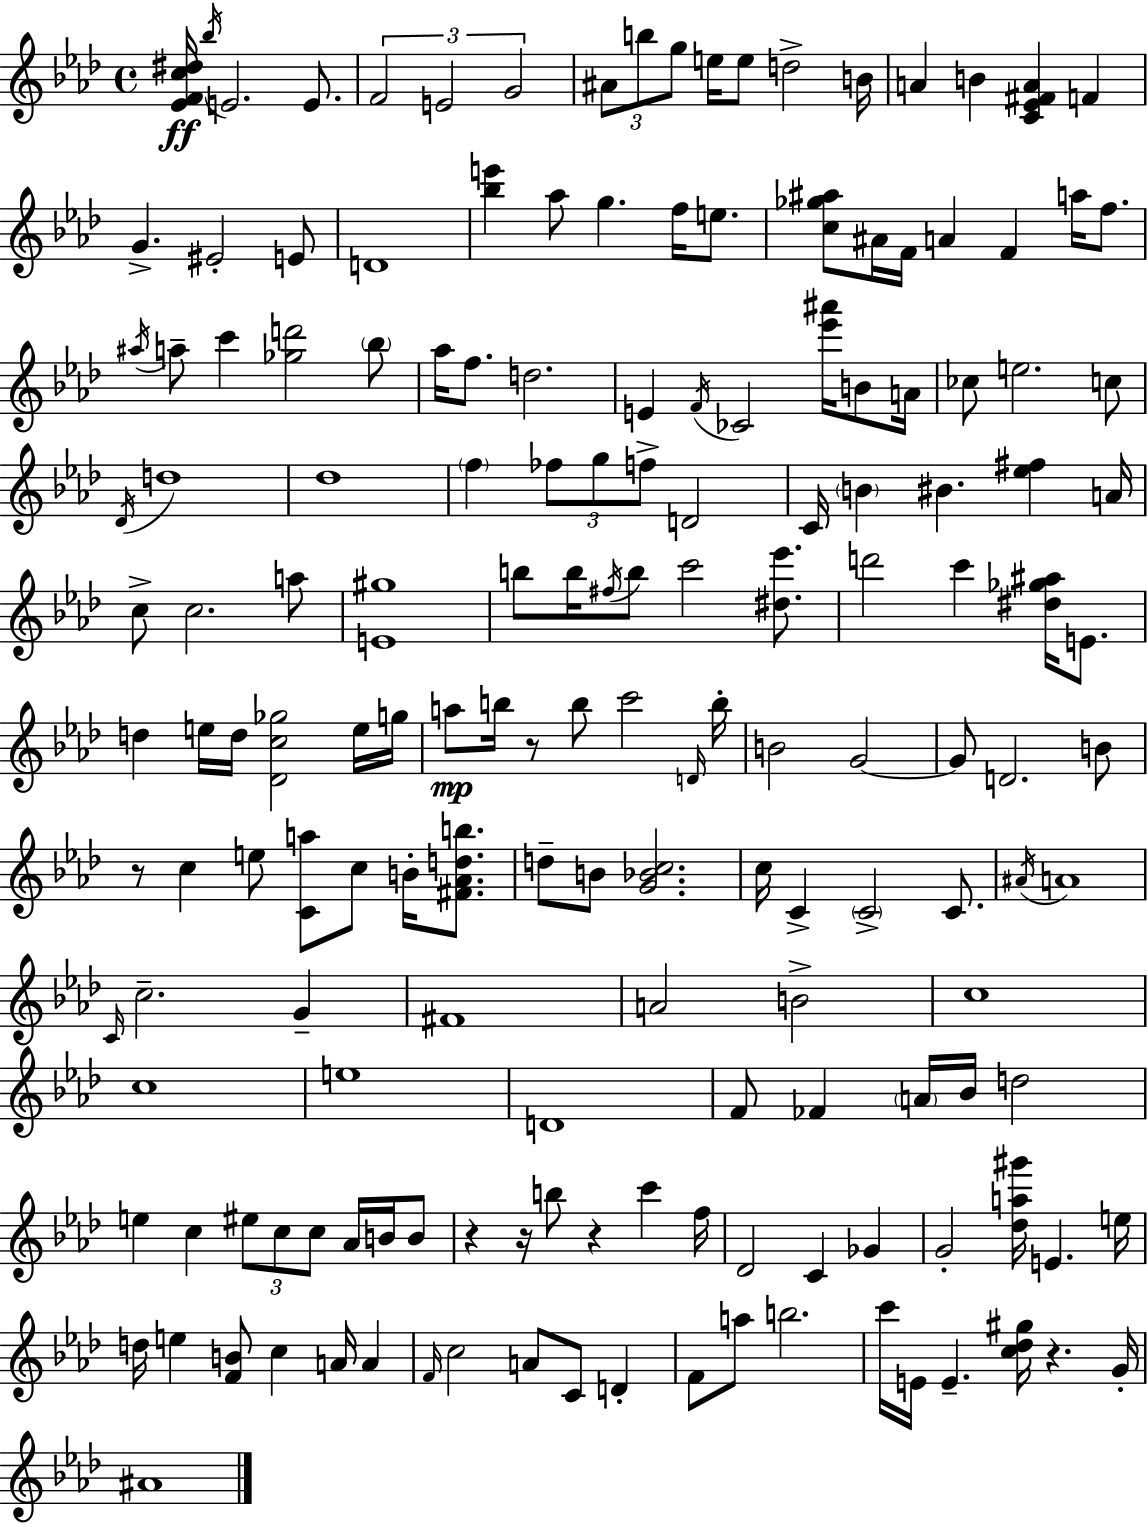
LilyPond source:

{
  \clef treble
  \time 4/4
  \defaultTimeSignature
  \key aes \major
  <ees' f' c'' dis''>16\ff \acciaccatura { bes''16 } e'2. e'8. | \tuplet 3/2 { f'2 e'2 g'2 } | \tuplet 3/2 { ais'8 b''8 g''8 } e''16 e''8 d''2-> b'16 | a'4 b'4 <c' ees' fis' a'>4 f'4 | \break g'4.-> eis'2-. e'8 | d'1 | <bes'' e'''>4 aes''8 g''4. f''16 e''8. | <c'' ges'' ais''>8 ais'16 f'16 a'4 f'4 a''16 f''8. | \break \acciaccatura { ais''16 } a''8-- c'''4 <ges'' d'''>2 \parenthesize bes''8 | aes''16 f''8. d''2. | e'4 \acciaccatura { f'16 } ces'2 <ees''' ais'''>16 b'8 a'16 | ces''8 e''2. c''8 | \break \acciaccatura { des'16 } d''1 | des''1 | \parenthesize f''4 \tuplet 3/2 { fes''8 g''8 f''8-> } d'2 | c'16 \parenthesize b'4 bis'4. <ees'' fis''>4 a'16 | \break c''8-> c''2. a''8 | <e' gis''>1 | b''8 b''16 \acciaccatura { fis''16 } b''8 c'''2 <dis'' ees'''>8. | d'''2 c'''4 <dis'' ges'' ais''>16 e'8. | \break d''4 e''16 d''16 <des' c'' ges''>2 e''16 g''16 | a''8\mp b''16 r8 b''8 c'''2 \grace { d'16 } b''16-. | b'2 g'2~ | g'8 d'2. b'8 | \break r8 c''4 e''8 <c' a''>8 c''8 b'16-. <fis' aes' d'' b''>8. | d''8-- b'8 <g' bes' c''>2. | c''16 c'4-> \parenthesize c'2-> c'8. | \acciaccatura { ais'16 } a'1 | \break \grace { c'16 } c''2.-- g'4-- | fis'1 | a'2 b'2-> | c''1 | \break c''1 | e''1 | d'1 | f'8 fes'4 \parenthesize a'16 bes'16 d''2 | \break e''4 c''4 \tuplet 3/2 { eis''8 c''8 c''8 } aes'16 b'16 b'8 | r4 r16 b''8 r4 c'''4 f''16 | des'2 c'4 ges'4 | g'2-. <des'' a'' gis'''>16 e'4. e''16 | \break d''16 e''4 <f' b'>8 c''4 a'16 a'4 | \grace { f'16 } c''2 a'8 c'8 d'4-. | f'8 a''8 b''2. | c'''16 e'16 e'4.-- <c'' des'' gis''>16 r4. g'16-. | \break ais'1 | \bar "|."
}